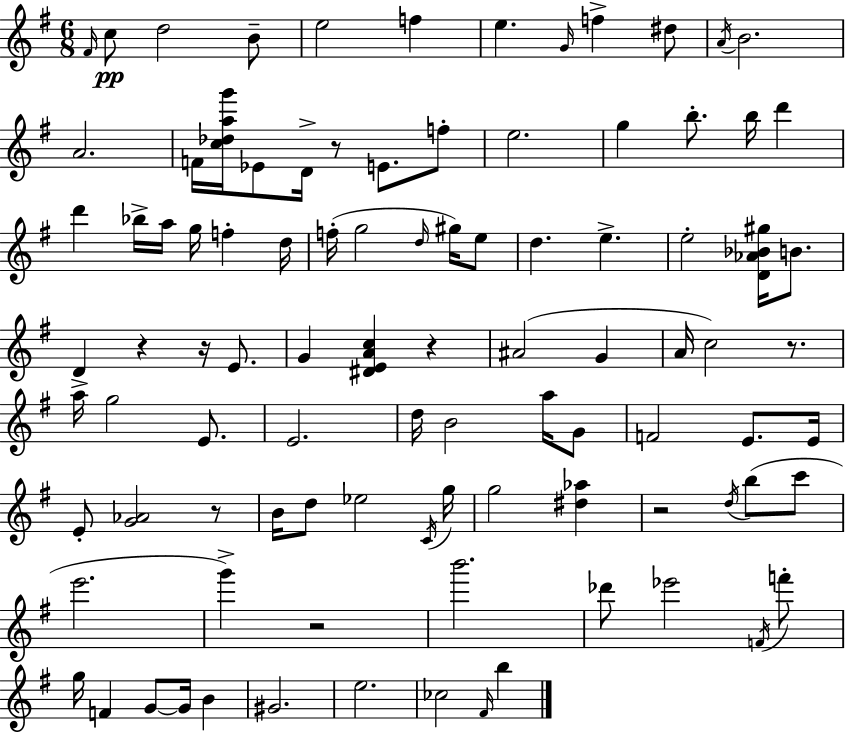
{
  \clef treble
  \numericTimeSignature
  \time 6/8
  \key e \minor
  \grace { fis'16 }\pp c''8 d''2 b'8-- | e''2 f''4 | e''4. \grace { g'16 } f''4-> dis''8 | \acciaccatura { a'16 } b'2. | \break a'2. | f'16 <c'' des'' a'' g'''>16 ees'8 d'16-> r8 e'8. f''8-. | e''2. | g''4 b''8.-. b''16 d'''4 | \break d'''4 bes''16-> a''16 g''16 f''4-. d''16 | f''16-.( g''2 \grace { d''16 } gis''16) e''8 | d''4. e''4.-> | e''2-. <d' aes' bes' gis''>16 b'8. | \break d'4-> r4 r16 e'8. | g'4 <dis' e' a' c''>4 r4 | ais'2( g'4 | a'16 c''2) r8. | \break a''16 g''2 e'8. | e'2. | d''16 b'2 a''16 g'8 | f'2 e'8. e'16 | \break e'8-. <g' aes'>2 r8 | b'16 d''8 ees''2 \acciaccatura { c'16 } g''16 | g''2 <dis'' aes''>4 | r2 \acciaccatura { d''16 }( b''8 c'''8 | \break e'''2. | g'''4->) r2 | b'''2. | des'''8 ees'''2 \acciaccatura { f'16 } f'''8-. | \break g''16 f'4 g'8~ g'16 b'4 | gis'2. | e''2. | ces''2 \grace { fis'16 } b''4 | \break \bar "|."
}